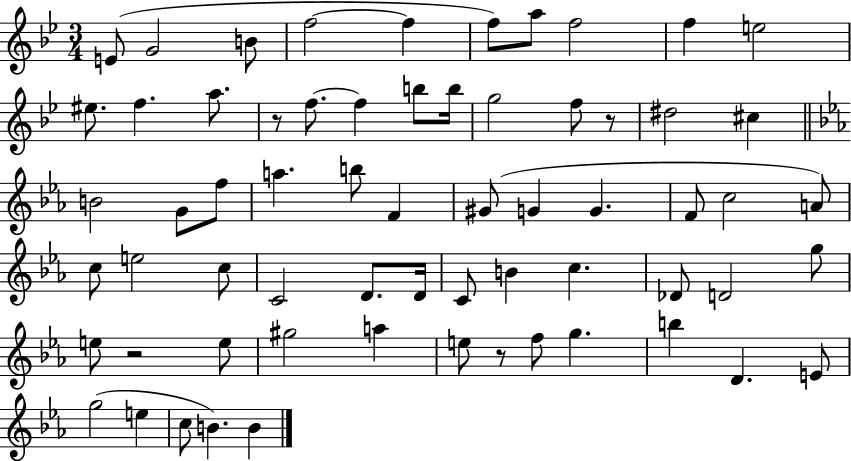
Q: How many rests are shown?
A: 4